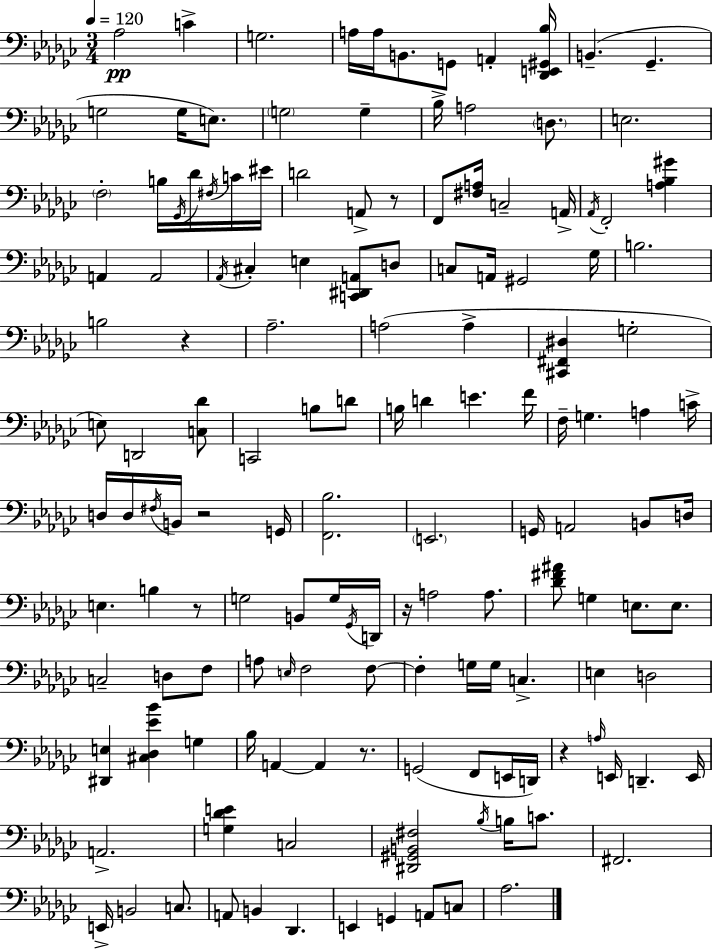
Ab3/h C4/q G3/h. A3/s A3/s B2/e. G2/e A2/q [Db2,E2,G#2,Bb3]/s B2/q. Gb2/q. G3/h G3/s E3/e. G3/h G3/q Bb3/s A3/h D3/e. E3/h. F3/h B3/s {Gb2/s} Db4/s {F#3/s} C4/s E#4/s D4/h A2/e R/e F2/e [F#3,A3]/s C3/h A2/s {Ab2/s} F2/h [A3,Bb3,G#4]/q A2/q A2/h {Ab2/s} C#3/q E3/q [C2,D#2,A2]/e D3/e C3/e A2/s G#2/h Gb3/s B3/h. B3/h R/q Ab3/h. A3/h A3/q [C#2,F#2,D#3]/q G3/h E3/e D2/h [C3,Db4]/e C2/h B3/e D4/e B3/s D4/q E4/q. F4/s F3/s G3/q. A3/q C4/s D3/s D3/s {F#3/s} B2/s R/h G2/s [F2,Bb3]/h. E2/h. G2/s A2/h B2/e D3/s E3/q. B3/q R/e G3/h B2/e G3/s {Gb2/s} D2/s R/s A3/h A3/e. [Db4,F#4,A#4]/e G3/q E3/e. E3/e. C3/h D3/e F3/e A3/e {E3/s} F3/h F3/e F3/q G3/s G3/s C3/q. E3/q D3/h [D#2,E3]/q [C#3,Db3,Eb4,Bb4]/q G3/q Bb3/s A2/q A2/q R/e. G2/h F2/e E2/s D2/s R/q {A3/s} E2/s D2/q. E2/s A2/h. [G3,Db4,E4]/q C3/h [D#2,G#2,B2,F#3]/h {Bb3/s} B3/s C4/e. F#2/h. E2/s B2/h C3/e. A2/e B2/q Db2/q. E2/q G2/q A2/e C3/e Ab3/h.